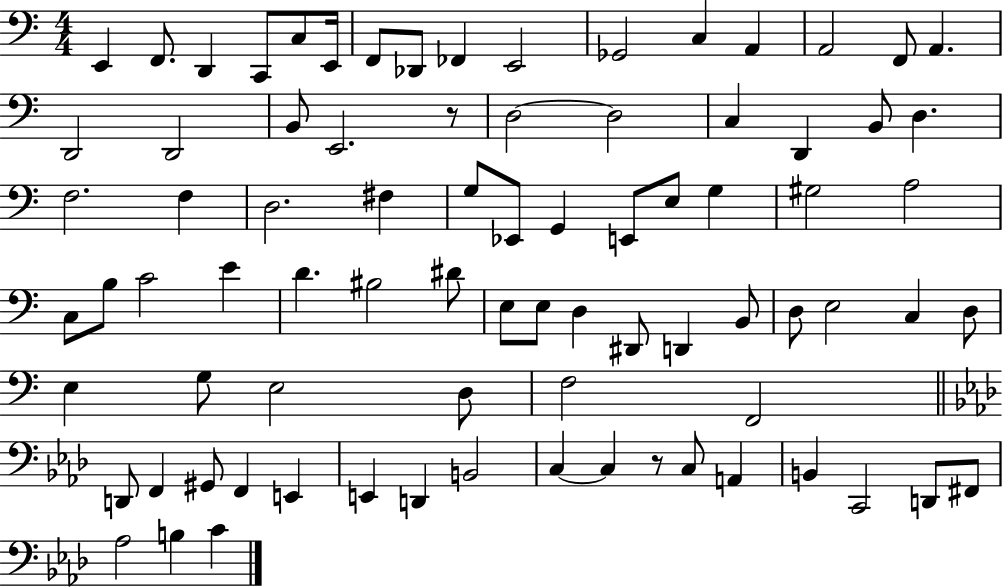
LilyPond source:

{
  \clef bass
  \numericTimeSignature
  \time 4/4
  \key c \major
  e,4 f,8. d,4 c,8 c8 e,16 | f,8 des,8 fes,4 e,2 | ges,2 c4 a,4 | a,2 f,8 a,4. | \break d,2 d,2 | b,8 e,2. r8 | d2~ d2 | c4 d,4 b,8 d4. | \break f2. f4 | d2. fis4 | g8 ees,8 g,4 e,8 e8 g4 | gis2 a2 | \break c8 b8 c'2 e'4 | d'4. bis2 dis'8 | e8 e8 d4 dis,8 d,4 b,8 | d8 e2 c4 d8 | \break e4 g8 e2 d8 | f2 f,2 | \bar "||" \break \key aes \major d,8 f,4 gis,8 f,4 e,4 | e,4 d,4 b,2 | c4~ c4 r8 c8 a,4 | b,4 c,2 d,8 fis,8 | \break aes2 b4 c'4 | \bar "|."
}